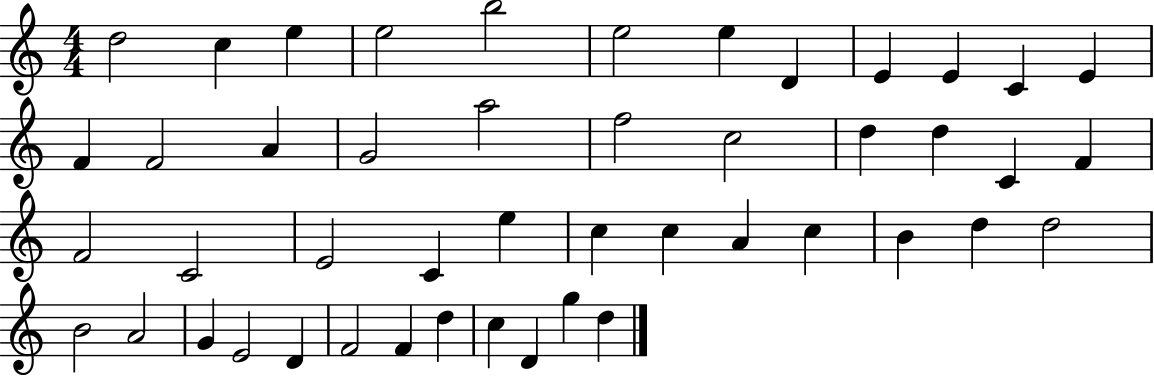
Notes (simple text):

D5/h C5/q E5/q E5/h B5/h E5/h E5/q D4/q E4/q E4/q C4/q E4/q F4/q F4/h A4/q G4/h A5/h F5/h C5/h D5/q D5/q C4/q F4/q F4/h C4/h E4/h C4/q E5/q C5/q C5/q A4/q C5/q B4/q D5/q D5/h B4/h A4/h G4/q E4/h D4/q F4/h F4/q D5/q C5/q D4/q G5/q D5/q